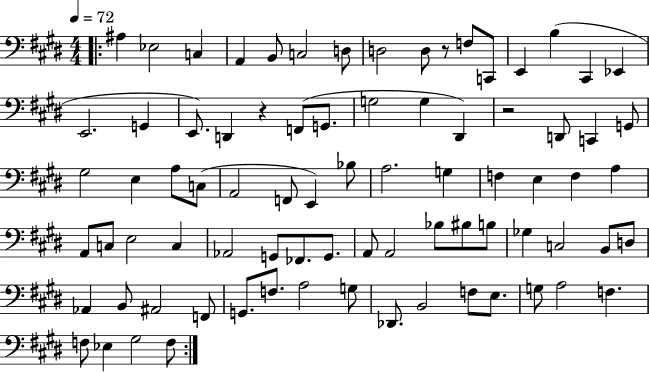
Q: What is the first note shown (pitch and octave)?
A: A#3